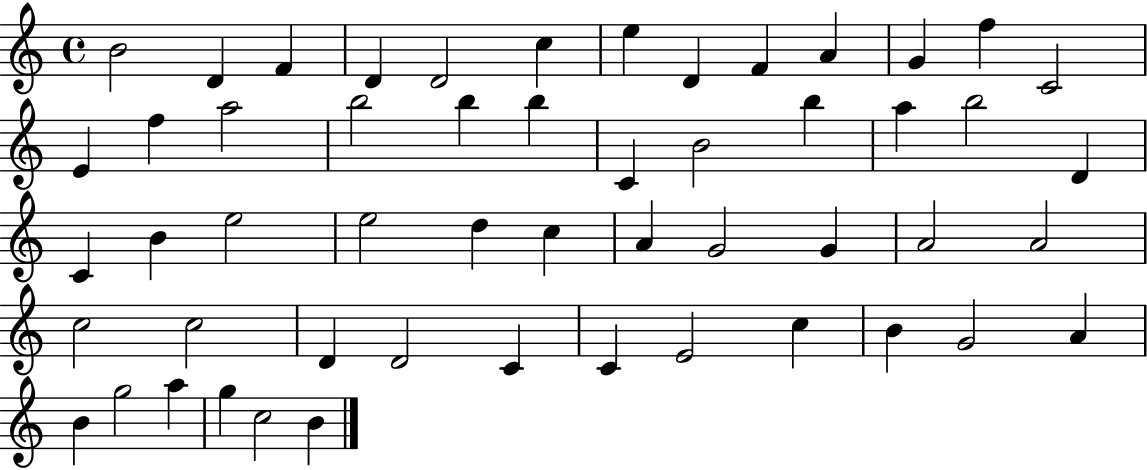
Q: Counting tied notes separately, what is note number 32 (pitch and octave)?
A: A4